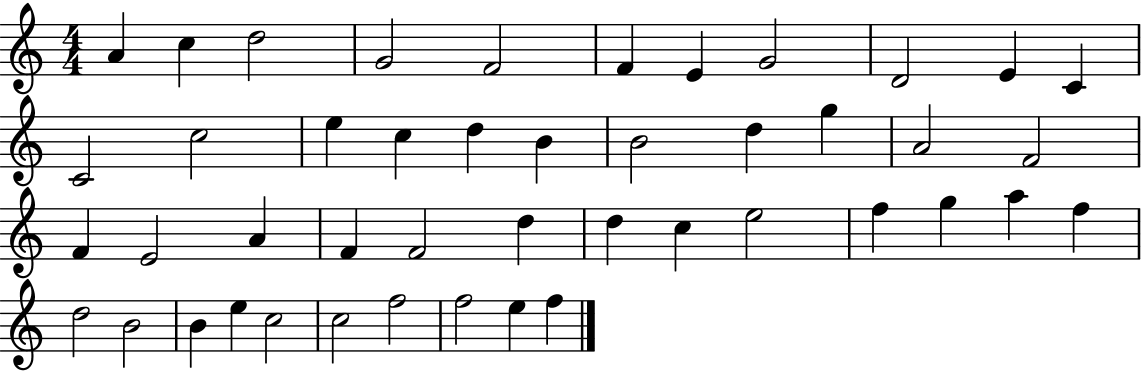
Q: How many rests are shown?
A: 0